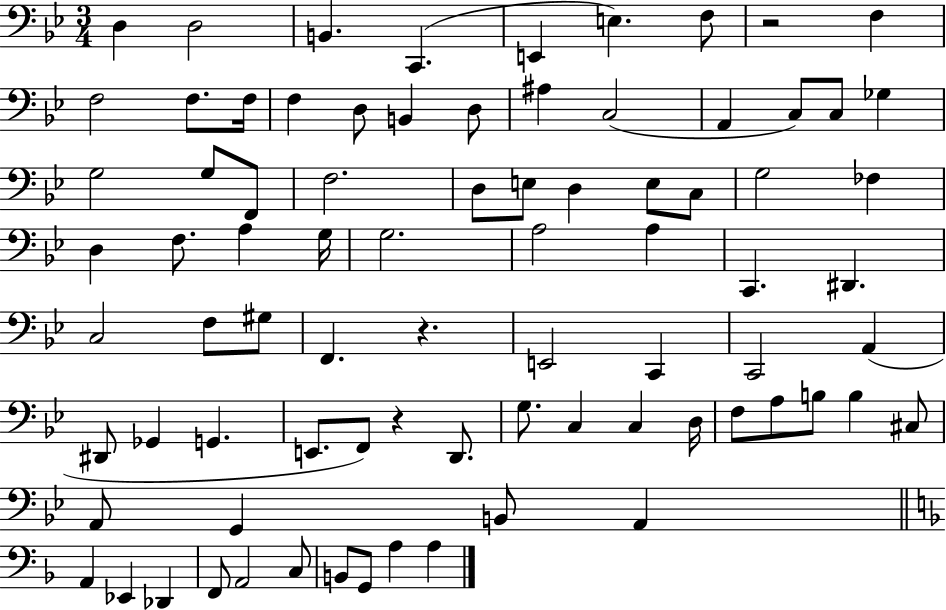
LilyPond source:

{
  \clef bass
  \numericTimeSignature
  \time 3/4
  \key bes \major
  d4 d2 | b,4. c,4.( | e,4 e4.) f8 | r2 f4 | \break f2 f8. f16 | f4 d8 b,4 d8 | ais4 c2( | a,4 c8) c8 ges4 | \break g2 g8 f,8 | f2. | d8 e8 d4 e8 c8 | g2 fes4 | \break d4 f8. a4 g16 | g2. | a2 a4 | c,4. dis,4. | \break c2 f8 gis8 | f,4. r4. | e,2 c,4 | c,2 a,4( | \break dis,8 ges,4 g,4. | e,8. f,8) r4 d,8. | g8. c4 c4 d16 | f8 a8 b8 b4 cis8 | \break a,8 g,4 b,8 a,4 | \bar "||" \break \key f \major a,4 ees,4 des,4 | f,8 a,2 c8 | b,8 g,8 a4 a4 | \bar "|."
}